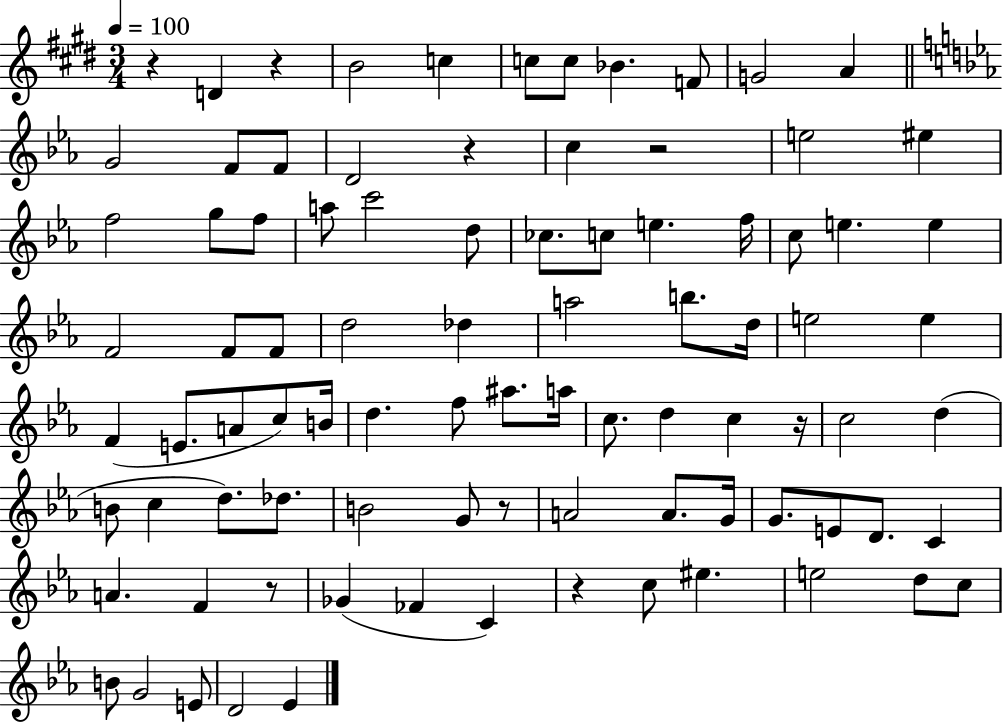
{
  \clef treble
  \numericTimeSignature
  \time 3/4
  \key e \major
  \tempo 4 = 100
  r4 d'4 r4 | b'2 c''4 | c''8 c''8 bes'4. f'8 | g'2 a'4 | \break \bar "||" \break \key ees \major g'2 f'8 f'8 | d'2 r4 | c''4 r2 | e''2 eis''4 | \break f''2 g''8 f''8 | a''8 c'''2 d''8 | ces''8. c''8 e''4. f''16 | c''8 e''4. e''4 | \break f'2 f'8 f'8 | d''2 des''4 | a''2 b''8. d''16 | e''2 e''4 | \break f'4( e'8. a'8 c''8) b'16 | d''4. f''8 ais''8. a''16 | c''8. d''4 c''4 r16 | c''2 d''4( | \break b'8 c''4 d''8.) des''8. | b'2 g'8 r8 | a'2 a'8. g'16 | g'8. e'8 d'8. c'4 | \break a'4. f'4 r8 | ges'4( fes'4 c'4) | r4 c''8 eis''4. | e''2 d''8 c''8 | \break b'8 g'2 e'8 | d'2 ees'4 | \bar "|."
}